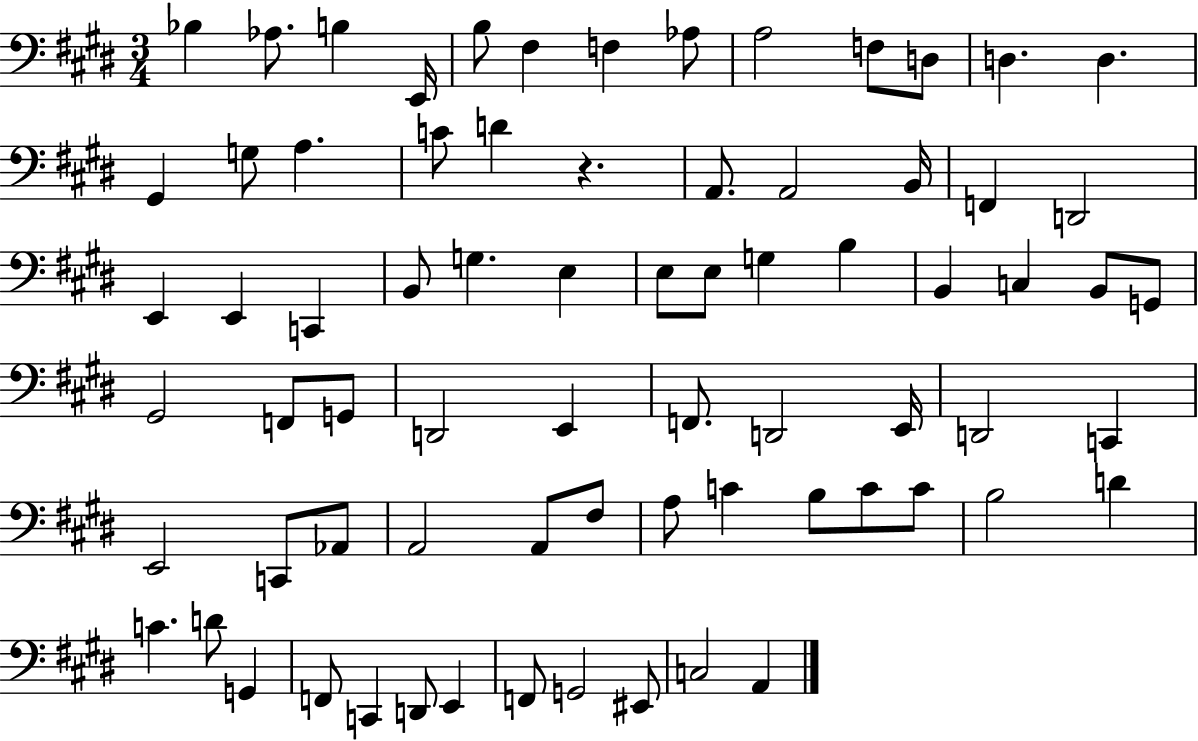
{
  \clef bass
  \numericTimeSignature
  \time 3/4
  \key e \major
  bes4 aes8. b4 e,16 | b8 fis4 f4 aes8 | a2 f8 d8 | d4. d4. | \break gis,4 g8 a4. | c'8 d'4 r4. | a,8. a,2 b,16 | f,4 d,2 | \break e,4 e,4 c,4 | b,8 g4. e4 | e8 e8 g4 b4 | b,4 c4 b,8 g,8 | \break gis,2 f,8 g,8 | d,2 e,4 | f,8. d,2 e,16 | d,2 c,4 | \break e,2 c,8 aes,8 | a,2 a,8 fis8 | a8 c'4 b8 c'8 c'8 | b2 d'4 | \break c'4. d'8 g,4 | f,8 c,4 d,8 e,4 | f,8 g,2 eis,8 | c2 a,4 | \break \bar "|."
}